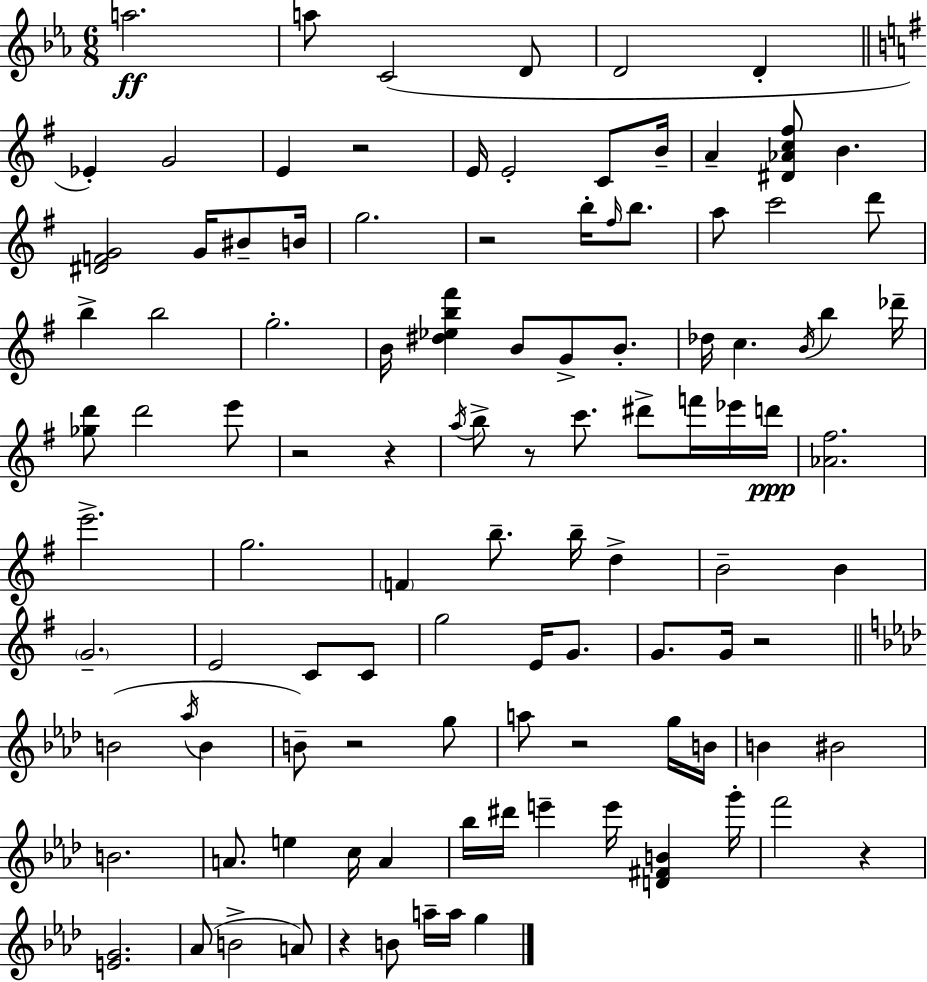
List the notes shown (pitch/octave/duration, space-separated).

A5/h. A5/e C4/h D4/e D4/h D4/q Eb4/q G4/h E4/q R/h E4/s E4/h C4/e B4/s A4/q [D#4,Ab4,C5,F#5]/e B4/q. [D#4,F4,G4]/h G4/s B#4/e B4/s G5/h. R/h B5/s {F#5/s} B5/e. A5/e C6/h D6/e B5/q B5/h G5/h. B4/s [D#5,Eb5,B5,F#6]/q B4/e G4/e B4/e. Db5/s C5/q. {B4/s} B5/q Db6/s [Gb5,D6]/e D6/h E6/e R/h R/q {A5/s} B5/e R/e C6/e. D#6/e F6/s Eb6/s D6/s [Ab4,F#5]/h. E6/h. G5/h. F4/q B5/e. B5/s D5/q B4/h B4/q G4/h. E4/h C4/e C4/e G5/h E4/s G4/e. G4/e. G4/s R/h B4/h {Ab5/s} B4/q B4/e R/h G5/e A5/e R/h G5/s B4/s B4/q B#4/h B4/h. A4/e. E5/q C5/s A4/q Bb5/s D#6/s E6/q E6/s [D4,F#4,B4]/q G6/s F6/h R/q [E4,G4]/h. Ab4/e B4/h A4/e R/q B4/e A5/s A5/s G5/q